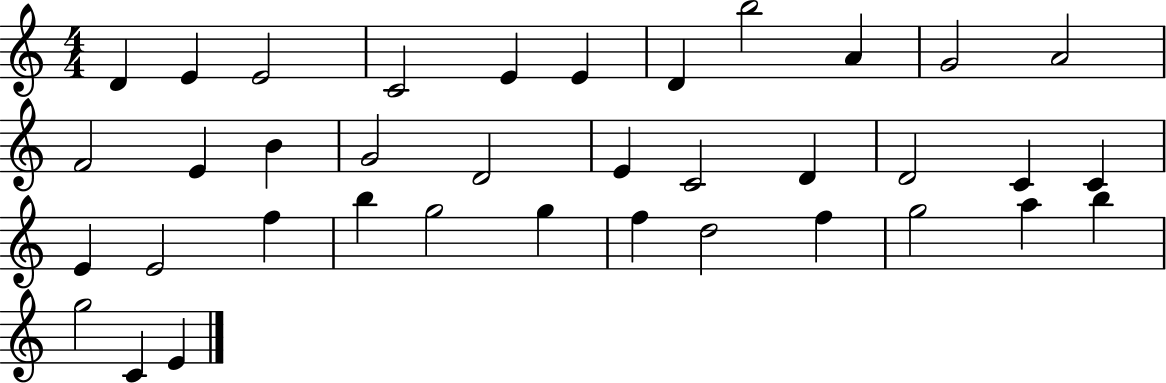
{
  \clef treble
  \numericTimeSignature
  \time 4/4
  \key c \major
  d'4 e'4 e'2 | c'2 e'4 e'4 | d'4 b''2 a'4 | g'2 a'2 | \break f'2 e'4 b'4 | g'2 d'2 | e'4 c'2 d'4 | d'2 c'4 c'4 | \break e'4 e'2 f''4 | b''4 g''2 g''4 | f''4 d''2 f''4 | g''2 a''4 b''4 | \break g''2 c'4 e'4 | \bar "|."
}